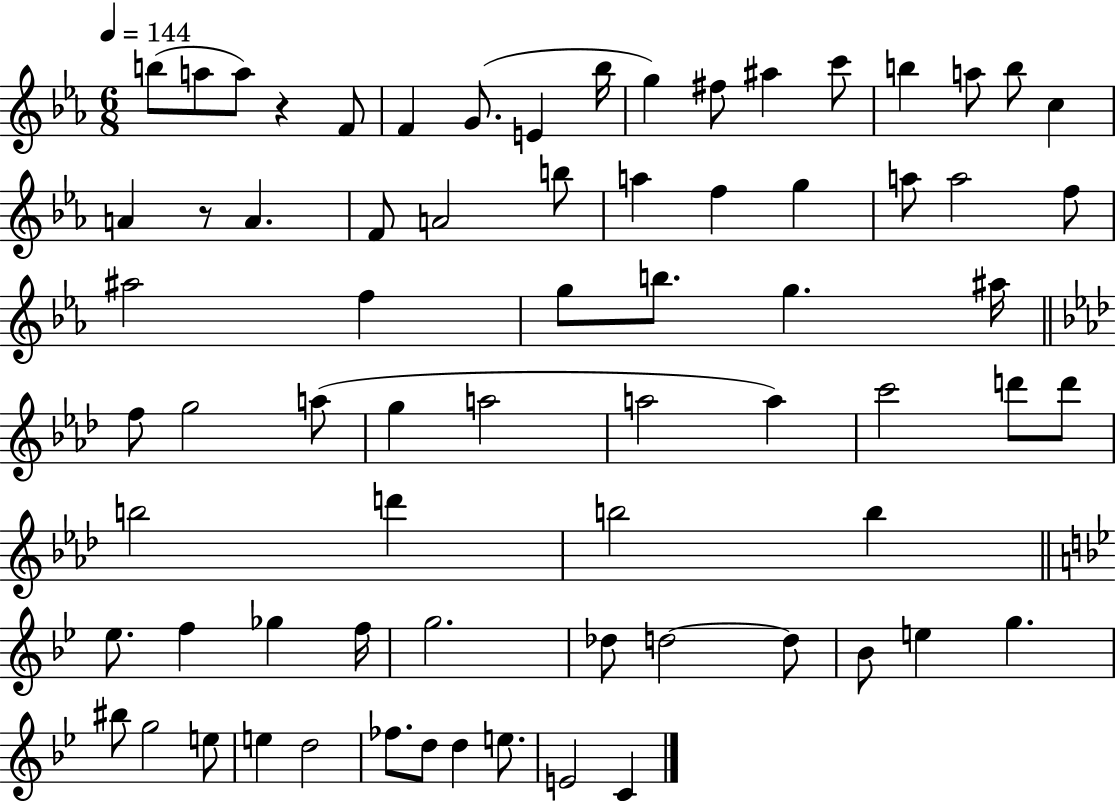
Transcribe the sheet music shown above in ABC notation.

X:1
T:
M:6/8
L:1/8
Q:1/4=144
K:Eb
(=b =a =a) z2 F | F2 (G3/2 =E2 b/2 | g2) ^f ^a2 c' | =b2 =a =b c2 |
=A2 z =A3 | F =A4 =b | =a2 f2 g2 | =a =a4 f |
^a4 f2 | g =b3/2 g3 ^a/2 ||
K:Ab
f g4 (=a | g2 =a4 | =a4 =a2) | c'4 =d' =d' |
=b4 =d'2 | =b4 =b2 ||
K:Gm
e3/2 f2 _g2 f/2 | g6 | _d =d4- =d | B =e2 g3 |
^b g4 =e | =e2 d4 | _f3/2 d d2 =e3/2 | =E4 C2 |]